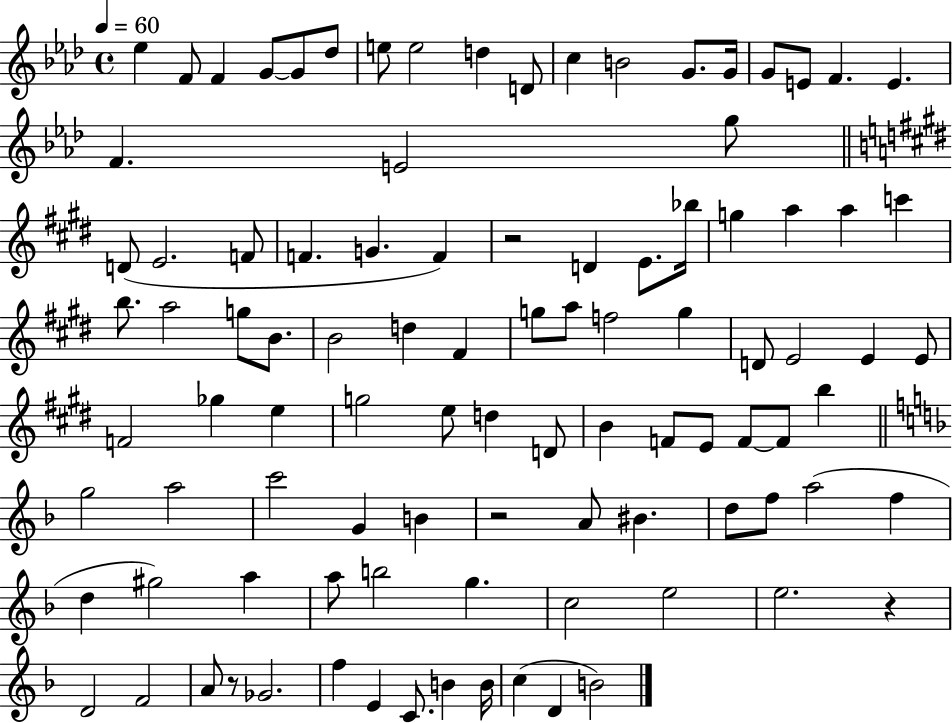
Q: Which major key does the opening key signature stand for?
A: Ab major